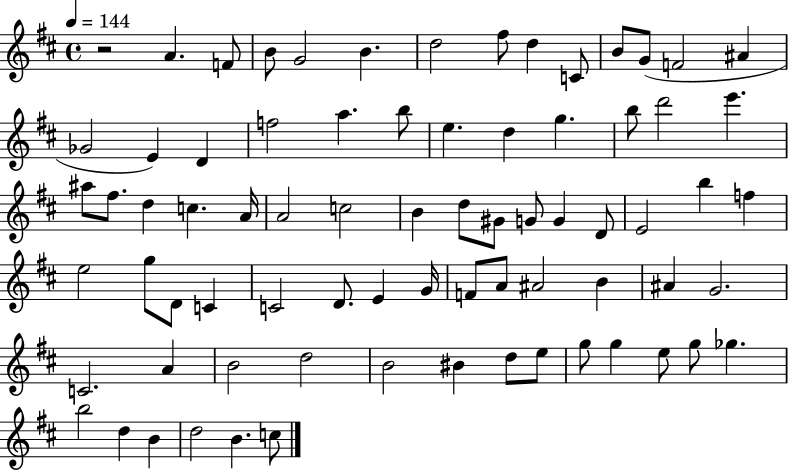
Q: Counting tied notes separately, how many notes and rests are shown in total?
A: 75